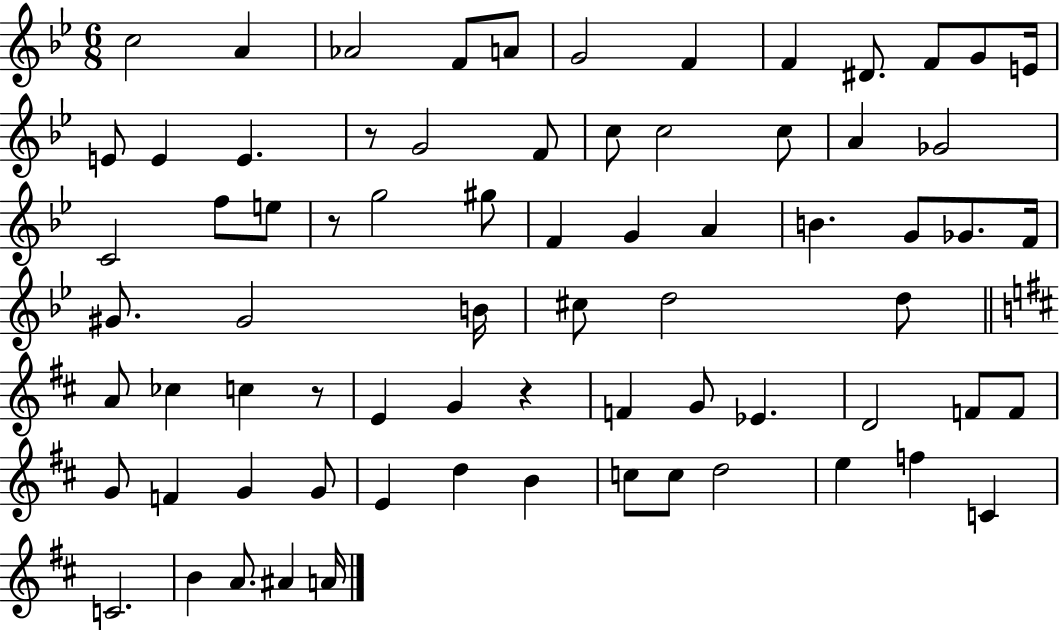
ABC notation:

X:1
T:
M:6/8
L:1/8
K:Bb
c4 A2 | _A4 F =A | G4 F2 | F2 ^D3/2 F G =E/2 |
=E =E2 =E3 | z G4 F | c c4 c | A2 _G4 |
C4 f =e | z g4 ^g | F2 G2 A2 | =B3 G _G3/2 F/2 |
^G3/2 ^G4 =B/2 | ^c d4 d ||
K:Bm
A _c2 =c2 z | E2 G2 z2 | =F2 G _E3 | D4 =F =F |
G =F2 G2 G | E2 d2 B2 | =c =c d4 | e2 =f2 =C2 |
=C6 | B2 A3/2 ^A2 =A/2 |]